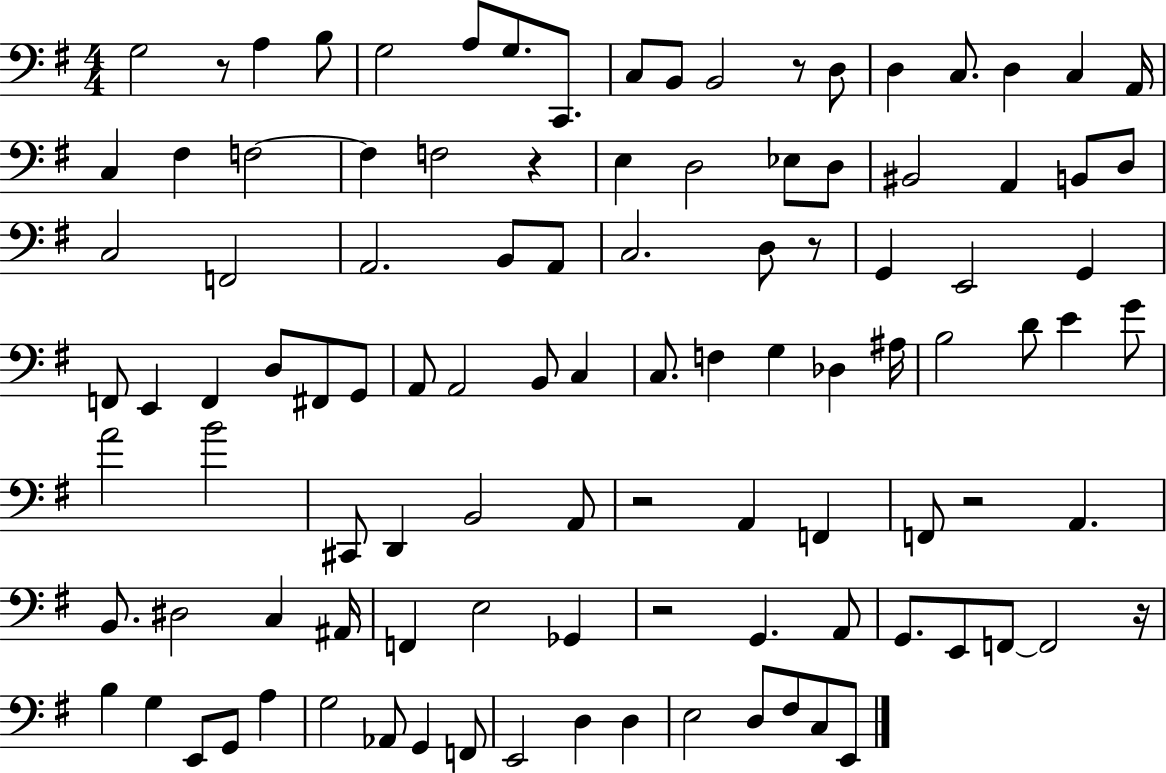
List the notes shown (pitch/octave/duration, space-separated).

G3/h R/e A3/q B3/e G3/h A3/e G3/e. C2/e. C3/e B2/e B2/h R/e D3/e D3/q C3/e. D3/q C3/q A2/s C3/q F#3/q F3/h F3/q F3/h R/q E3/q D3/h Eb3/e D3/e B#2/h A2/q B2/e D3/e C3/h F2/h A2/h. B2/e A2/e C3/h. D3/e R/e G2/q E2/h G2/q F2/e E2/q F2/q D3/e F#2/e G2/e A2/e A2/h B2/e C3/q C3/e. F3/q G3/q Db3/q A#3/s B3/h D4/e E4/q G4/e A4/h B4/h C#2/e D2/q B2/h A2/e R/h A2/q F2/q F2/e R/h A2/q. B2/e. D#3/h C3/q A#2/s F2/q E3/h Gb2/q R/h G2/q. A2/e G2/e. E2/e F2/e F2/h R/s B3/q G3/q E2/e G2/e A3/q G3/h Ab2/e G2/q F2/e E2/h D3/q D3/q E3/h D3/e F#3/e C3/e E2/e